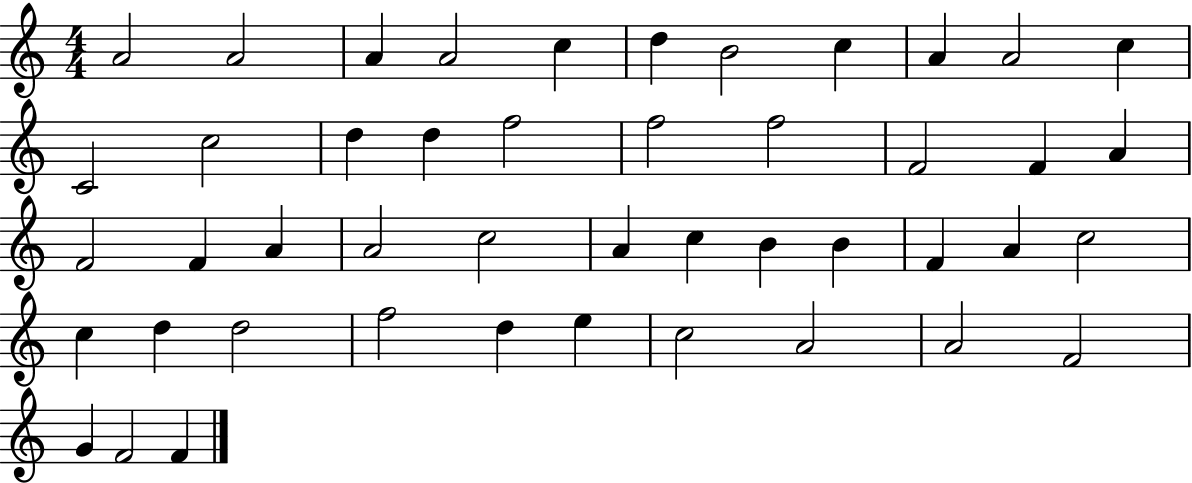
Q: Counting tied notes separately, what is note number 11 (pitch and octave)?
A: C5